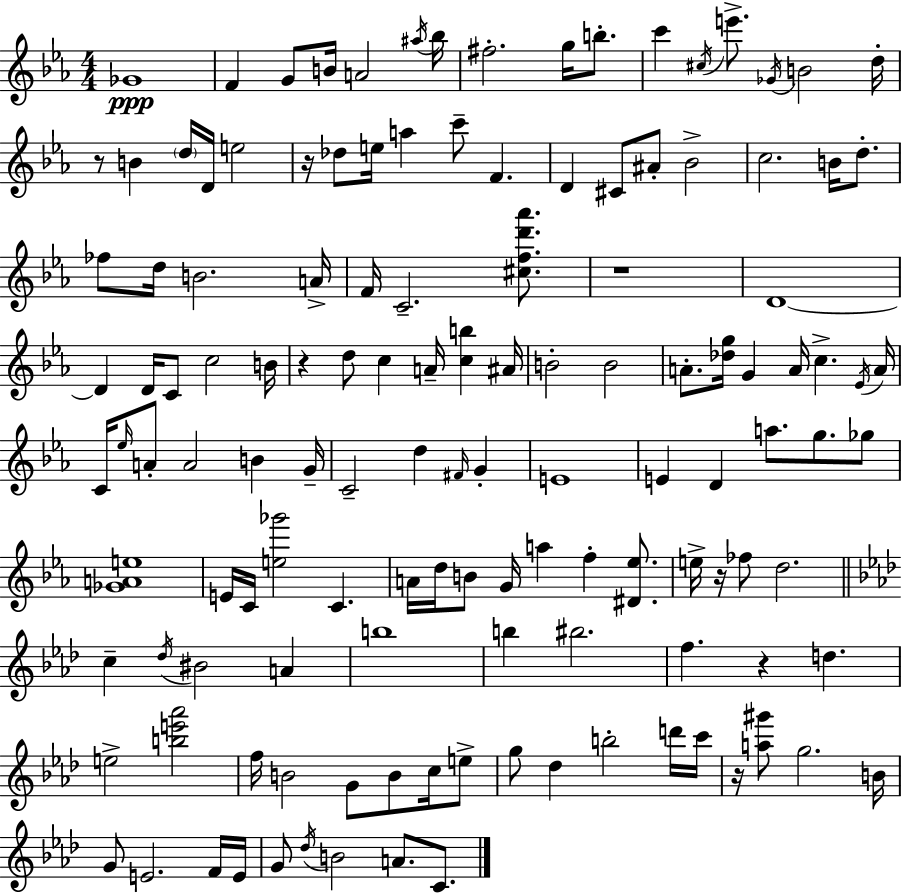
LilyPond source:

{
  \clef treble
  \numericTimeSignature
  \time 4/4
  \key c \minor
  ges'1\ppp | f'4 g'8 b'16 a'2 \acciaccatura { ais''16 } bes''16 | fis''2.-. g''16 b''8.-. | c'''4 \acciaccatura { cis''16 } e'''8.-> \acciaccatura { ges'16 } b'2 d''16-. | \break r8 b'4 \parenthesize d''16 d'16 e''2 | r16 des''8 e''16 a''4 c'''8-- f'4. | d'4 cis'8 ais'8-. bes'2-> | c''2. b'16 d''8.-. | \break fes''8 d''16 b'2. a'16-> | f'16 c'2.-- <cis'' f'' d''' aes'''>8. | r1 | d'1~ | \break d'4 d'16 c'8 c''2 b'16 | r4 d''8 c''4 a'16-- <c'' b''>4 ais'16 | b'2-. b'2 | a'8.-. <des'' g''>16 g'4 a'16 c''4.-> \acciaccatura { ees'16 } a'16 | \break c'16 \grace { ees''16 } a'8-. a'2 b'4 g'16-- | c'2-- d''4 \grace { fis'16 } g'4-. | e'1 | e'4 d'4 a''8. g''8. ges''8 | \break <ges' a' e''>1 | e'16 c'16 <e'' ges'''>2 c'4. | a'16 d''16 b'8 g'16 a''4 f''4-. <dis' ees''>8. | e''16-> r16 fes''8 d''2. | \break \bar "||" \break \key aes \major c''4-- \acciaccatura { des''16 } bis'2 a'4 | b''1 | b''4 bis''2. | f''4. r4 d''4. | \break e''2-> <b'' e''' aes'''>2 | f''16 b'2 g'8 b'8 c''16 e''8-> | g''8 des''4 b''2-. d'''16 c'''16 | r16 <a'' gis'''>8 g''2. b'16 | \break g'8 e'2. f'16 e'16 | g'8 \acciaccatura { des''16 } b'2 a'8. c'8. | \bar "|."
}